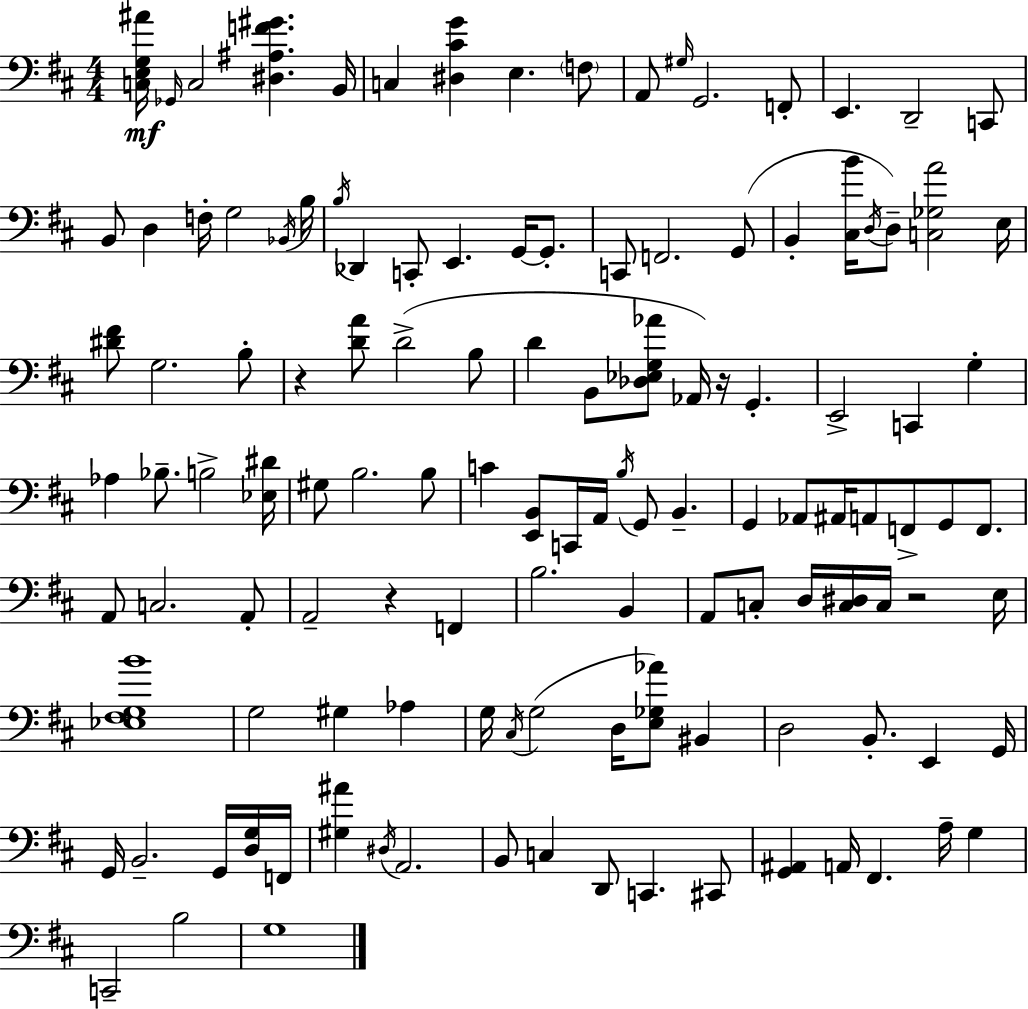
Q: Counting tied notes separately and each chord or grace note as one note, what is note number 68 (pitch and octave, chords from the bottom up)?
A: A#2